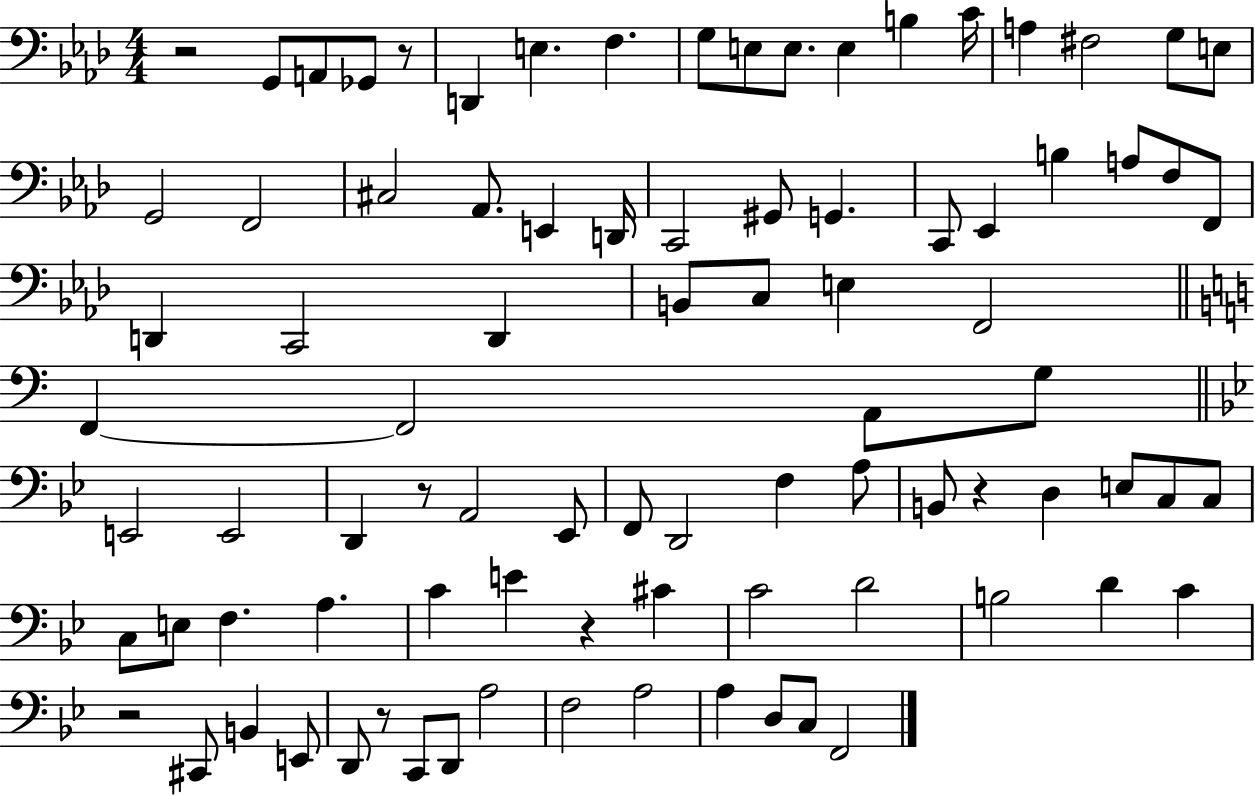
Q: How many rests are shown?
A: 7